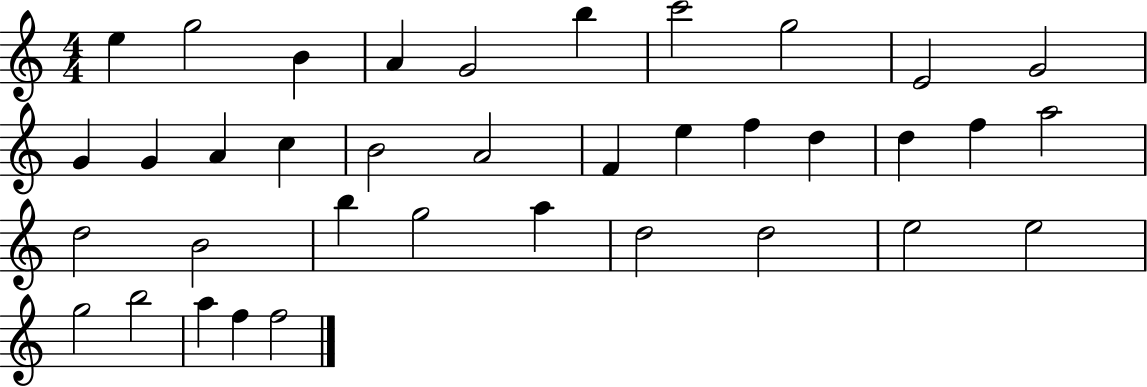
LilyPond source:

{
  \clef treble
  \numericTimeSignature
  \time 4/4
  \key c \major
  e''4 g''2 b'4 | a'4 g'2 b''4 | c'''2 g''2 | e'2 g'2 | \break g'4 g'4 a'4 c''4 | b'2 a'2 | f'4 e''4 f''4 d''4 | d''4 f''4 a''2 | \break d''2 b'2 | b''4 g''2 a''4 | d''2 d''2 | e''2 e''2 | \break g''2 b''2 | a''4 f''4 f''2 | \bar "|."
}